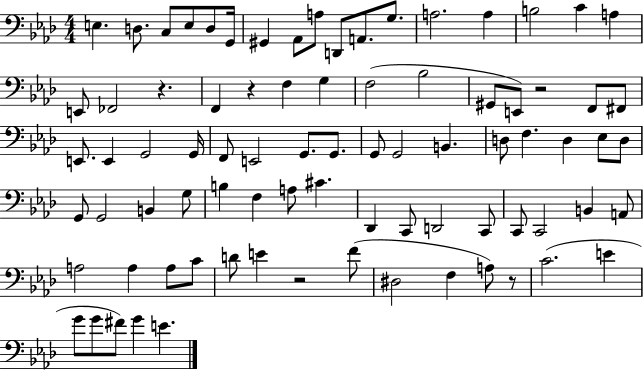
{
  \clef bass
  \numericTimeSignature
  \time 4/4
  \key aes \major
  e4. d8. c8 e8 d8 g,16 | gis,4 aes,8 a8 d,8 a,8. g8. | a2. a4 | b2 c'4 a4 | \break e,8 fes,2 r4. | f,4 r4 f4 g4 | f2( bes2 | gis,8 e,8) r2 f,8 fis,8 | \break e,8. e,4 g,2 g,16 | f,8 e,2 g,8. g,8. | g,8 g,2 b,4. | d8 f4. d4 ees8 d8 | \break g,8 g,2 b,4 g8 | b4 f4 a8 cis'4. | des,4 c,8 d,2 c,8 | c,8 c,2 b,4 a,8 | \break a2 a4 a8 c'8 | d'8 e'4 r2 f'8( | dis2 f4 a8) r8 | c'2.( e'4 | \break g'8 g'8 fis'8) g'4 e'4. | \bar "|."
}